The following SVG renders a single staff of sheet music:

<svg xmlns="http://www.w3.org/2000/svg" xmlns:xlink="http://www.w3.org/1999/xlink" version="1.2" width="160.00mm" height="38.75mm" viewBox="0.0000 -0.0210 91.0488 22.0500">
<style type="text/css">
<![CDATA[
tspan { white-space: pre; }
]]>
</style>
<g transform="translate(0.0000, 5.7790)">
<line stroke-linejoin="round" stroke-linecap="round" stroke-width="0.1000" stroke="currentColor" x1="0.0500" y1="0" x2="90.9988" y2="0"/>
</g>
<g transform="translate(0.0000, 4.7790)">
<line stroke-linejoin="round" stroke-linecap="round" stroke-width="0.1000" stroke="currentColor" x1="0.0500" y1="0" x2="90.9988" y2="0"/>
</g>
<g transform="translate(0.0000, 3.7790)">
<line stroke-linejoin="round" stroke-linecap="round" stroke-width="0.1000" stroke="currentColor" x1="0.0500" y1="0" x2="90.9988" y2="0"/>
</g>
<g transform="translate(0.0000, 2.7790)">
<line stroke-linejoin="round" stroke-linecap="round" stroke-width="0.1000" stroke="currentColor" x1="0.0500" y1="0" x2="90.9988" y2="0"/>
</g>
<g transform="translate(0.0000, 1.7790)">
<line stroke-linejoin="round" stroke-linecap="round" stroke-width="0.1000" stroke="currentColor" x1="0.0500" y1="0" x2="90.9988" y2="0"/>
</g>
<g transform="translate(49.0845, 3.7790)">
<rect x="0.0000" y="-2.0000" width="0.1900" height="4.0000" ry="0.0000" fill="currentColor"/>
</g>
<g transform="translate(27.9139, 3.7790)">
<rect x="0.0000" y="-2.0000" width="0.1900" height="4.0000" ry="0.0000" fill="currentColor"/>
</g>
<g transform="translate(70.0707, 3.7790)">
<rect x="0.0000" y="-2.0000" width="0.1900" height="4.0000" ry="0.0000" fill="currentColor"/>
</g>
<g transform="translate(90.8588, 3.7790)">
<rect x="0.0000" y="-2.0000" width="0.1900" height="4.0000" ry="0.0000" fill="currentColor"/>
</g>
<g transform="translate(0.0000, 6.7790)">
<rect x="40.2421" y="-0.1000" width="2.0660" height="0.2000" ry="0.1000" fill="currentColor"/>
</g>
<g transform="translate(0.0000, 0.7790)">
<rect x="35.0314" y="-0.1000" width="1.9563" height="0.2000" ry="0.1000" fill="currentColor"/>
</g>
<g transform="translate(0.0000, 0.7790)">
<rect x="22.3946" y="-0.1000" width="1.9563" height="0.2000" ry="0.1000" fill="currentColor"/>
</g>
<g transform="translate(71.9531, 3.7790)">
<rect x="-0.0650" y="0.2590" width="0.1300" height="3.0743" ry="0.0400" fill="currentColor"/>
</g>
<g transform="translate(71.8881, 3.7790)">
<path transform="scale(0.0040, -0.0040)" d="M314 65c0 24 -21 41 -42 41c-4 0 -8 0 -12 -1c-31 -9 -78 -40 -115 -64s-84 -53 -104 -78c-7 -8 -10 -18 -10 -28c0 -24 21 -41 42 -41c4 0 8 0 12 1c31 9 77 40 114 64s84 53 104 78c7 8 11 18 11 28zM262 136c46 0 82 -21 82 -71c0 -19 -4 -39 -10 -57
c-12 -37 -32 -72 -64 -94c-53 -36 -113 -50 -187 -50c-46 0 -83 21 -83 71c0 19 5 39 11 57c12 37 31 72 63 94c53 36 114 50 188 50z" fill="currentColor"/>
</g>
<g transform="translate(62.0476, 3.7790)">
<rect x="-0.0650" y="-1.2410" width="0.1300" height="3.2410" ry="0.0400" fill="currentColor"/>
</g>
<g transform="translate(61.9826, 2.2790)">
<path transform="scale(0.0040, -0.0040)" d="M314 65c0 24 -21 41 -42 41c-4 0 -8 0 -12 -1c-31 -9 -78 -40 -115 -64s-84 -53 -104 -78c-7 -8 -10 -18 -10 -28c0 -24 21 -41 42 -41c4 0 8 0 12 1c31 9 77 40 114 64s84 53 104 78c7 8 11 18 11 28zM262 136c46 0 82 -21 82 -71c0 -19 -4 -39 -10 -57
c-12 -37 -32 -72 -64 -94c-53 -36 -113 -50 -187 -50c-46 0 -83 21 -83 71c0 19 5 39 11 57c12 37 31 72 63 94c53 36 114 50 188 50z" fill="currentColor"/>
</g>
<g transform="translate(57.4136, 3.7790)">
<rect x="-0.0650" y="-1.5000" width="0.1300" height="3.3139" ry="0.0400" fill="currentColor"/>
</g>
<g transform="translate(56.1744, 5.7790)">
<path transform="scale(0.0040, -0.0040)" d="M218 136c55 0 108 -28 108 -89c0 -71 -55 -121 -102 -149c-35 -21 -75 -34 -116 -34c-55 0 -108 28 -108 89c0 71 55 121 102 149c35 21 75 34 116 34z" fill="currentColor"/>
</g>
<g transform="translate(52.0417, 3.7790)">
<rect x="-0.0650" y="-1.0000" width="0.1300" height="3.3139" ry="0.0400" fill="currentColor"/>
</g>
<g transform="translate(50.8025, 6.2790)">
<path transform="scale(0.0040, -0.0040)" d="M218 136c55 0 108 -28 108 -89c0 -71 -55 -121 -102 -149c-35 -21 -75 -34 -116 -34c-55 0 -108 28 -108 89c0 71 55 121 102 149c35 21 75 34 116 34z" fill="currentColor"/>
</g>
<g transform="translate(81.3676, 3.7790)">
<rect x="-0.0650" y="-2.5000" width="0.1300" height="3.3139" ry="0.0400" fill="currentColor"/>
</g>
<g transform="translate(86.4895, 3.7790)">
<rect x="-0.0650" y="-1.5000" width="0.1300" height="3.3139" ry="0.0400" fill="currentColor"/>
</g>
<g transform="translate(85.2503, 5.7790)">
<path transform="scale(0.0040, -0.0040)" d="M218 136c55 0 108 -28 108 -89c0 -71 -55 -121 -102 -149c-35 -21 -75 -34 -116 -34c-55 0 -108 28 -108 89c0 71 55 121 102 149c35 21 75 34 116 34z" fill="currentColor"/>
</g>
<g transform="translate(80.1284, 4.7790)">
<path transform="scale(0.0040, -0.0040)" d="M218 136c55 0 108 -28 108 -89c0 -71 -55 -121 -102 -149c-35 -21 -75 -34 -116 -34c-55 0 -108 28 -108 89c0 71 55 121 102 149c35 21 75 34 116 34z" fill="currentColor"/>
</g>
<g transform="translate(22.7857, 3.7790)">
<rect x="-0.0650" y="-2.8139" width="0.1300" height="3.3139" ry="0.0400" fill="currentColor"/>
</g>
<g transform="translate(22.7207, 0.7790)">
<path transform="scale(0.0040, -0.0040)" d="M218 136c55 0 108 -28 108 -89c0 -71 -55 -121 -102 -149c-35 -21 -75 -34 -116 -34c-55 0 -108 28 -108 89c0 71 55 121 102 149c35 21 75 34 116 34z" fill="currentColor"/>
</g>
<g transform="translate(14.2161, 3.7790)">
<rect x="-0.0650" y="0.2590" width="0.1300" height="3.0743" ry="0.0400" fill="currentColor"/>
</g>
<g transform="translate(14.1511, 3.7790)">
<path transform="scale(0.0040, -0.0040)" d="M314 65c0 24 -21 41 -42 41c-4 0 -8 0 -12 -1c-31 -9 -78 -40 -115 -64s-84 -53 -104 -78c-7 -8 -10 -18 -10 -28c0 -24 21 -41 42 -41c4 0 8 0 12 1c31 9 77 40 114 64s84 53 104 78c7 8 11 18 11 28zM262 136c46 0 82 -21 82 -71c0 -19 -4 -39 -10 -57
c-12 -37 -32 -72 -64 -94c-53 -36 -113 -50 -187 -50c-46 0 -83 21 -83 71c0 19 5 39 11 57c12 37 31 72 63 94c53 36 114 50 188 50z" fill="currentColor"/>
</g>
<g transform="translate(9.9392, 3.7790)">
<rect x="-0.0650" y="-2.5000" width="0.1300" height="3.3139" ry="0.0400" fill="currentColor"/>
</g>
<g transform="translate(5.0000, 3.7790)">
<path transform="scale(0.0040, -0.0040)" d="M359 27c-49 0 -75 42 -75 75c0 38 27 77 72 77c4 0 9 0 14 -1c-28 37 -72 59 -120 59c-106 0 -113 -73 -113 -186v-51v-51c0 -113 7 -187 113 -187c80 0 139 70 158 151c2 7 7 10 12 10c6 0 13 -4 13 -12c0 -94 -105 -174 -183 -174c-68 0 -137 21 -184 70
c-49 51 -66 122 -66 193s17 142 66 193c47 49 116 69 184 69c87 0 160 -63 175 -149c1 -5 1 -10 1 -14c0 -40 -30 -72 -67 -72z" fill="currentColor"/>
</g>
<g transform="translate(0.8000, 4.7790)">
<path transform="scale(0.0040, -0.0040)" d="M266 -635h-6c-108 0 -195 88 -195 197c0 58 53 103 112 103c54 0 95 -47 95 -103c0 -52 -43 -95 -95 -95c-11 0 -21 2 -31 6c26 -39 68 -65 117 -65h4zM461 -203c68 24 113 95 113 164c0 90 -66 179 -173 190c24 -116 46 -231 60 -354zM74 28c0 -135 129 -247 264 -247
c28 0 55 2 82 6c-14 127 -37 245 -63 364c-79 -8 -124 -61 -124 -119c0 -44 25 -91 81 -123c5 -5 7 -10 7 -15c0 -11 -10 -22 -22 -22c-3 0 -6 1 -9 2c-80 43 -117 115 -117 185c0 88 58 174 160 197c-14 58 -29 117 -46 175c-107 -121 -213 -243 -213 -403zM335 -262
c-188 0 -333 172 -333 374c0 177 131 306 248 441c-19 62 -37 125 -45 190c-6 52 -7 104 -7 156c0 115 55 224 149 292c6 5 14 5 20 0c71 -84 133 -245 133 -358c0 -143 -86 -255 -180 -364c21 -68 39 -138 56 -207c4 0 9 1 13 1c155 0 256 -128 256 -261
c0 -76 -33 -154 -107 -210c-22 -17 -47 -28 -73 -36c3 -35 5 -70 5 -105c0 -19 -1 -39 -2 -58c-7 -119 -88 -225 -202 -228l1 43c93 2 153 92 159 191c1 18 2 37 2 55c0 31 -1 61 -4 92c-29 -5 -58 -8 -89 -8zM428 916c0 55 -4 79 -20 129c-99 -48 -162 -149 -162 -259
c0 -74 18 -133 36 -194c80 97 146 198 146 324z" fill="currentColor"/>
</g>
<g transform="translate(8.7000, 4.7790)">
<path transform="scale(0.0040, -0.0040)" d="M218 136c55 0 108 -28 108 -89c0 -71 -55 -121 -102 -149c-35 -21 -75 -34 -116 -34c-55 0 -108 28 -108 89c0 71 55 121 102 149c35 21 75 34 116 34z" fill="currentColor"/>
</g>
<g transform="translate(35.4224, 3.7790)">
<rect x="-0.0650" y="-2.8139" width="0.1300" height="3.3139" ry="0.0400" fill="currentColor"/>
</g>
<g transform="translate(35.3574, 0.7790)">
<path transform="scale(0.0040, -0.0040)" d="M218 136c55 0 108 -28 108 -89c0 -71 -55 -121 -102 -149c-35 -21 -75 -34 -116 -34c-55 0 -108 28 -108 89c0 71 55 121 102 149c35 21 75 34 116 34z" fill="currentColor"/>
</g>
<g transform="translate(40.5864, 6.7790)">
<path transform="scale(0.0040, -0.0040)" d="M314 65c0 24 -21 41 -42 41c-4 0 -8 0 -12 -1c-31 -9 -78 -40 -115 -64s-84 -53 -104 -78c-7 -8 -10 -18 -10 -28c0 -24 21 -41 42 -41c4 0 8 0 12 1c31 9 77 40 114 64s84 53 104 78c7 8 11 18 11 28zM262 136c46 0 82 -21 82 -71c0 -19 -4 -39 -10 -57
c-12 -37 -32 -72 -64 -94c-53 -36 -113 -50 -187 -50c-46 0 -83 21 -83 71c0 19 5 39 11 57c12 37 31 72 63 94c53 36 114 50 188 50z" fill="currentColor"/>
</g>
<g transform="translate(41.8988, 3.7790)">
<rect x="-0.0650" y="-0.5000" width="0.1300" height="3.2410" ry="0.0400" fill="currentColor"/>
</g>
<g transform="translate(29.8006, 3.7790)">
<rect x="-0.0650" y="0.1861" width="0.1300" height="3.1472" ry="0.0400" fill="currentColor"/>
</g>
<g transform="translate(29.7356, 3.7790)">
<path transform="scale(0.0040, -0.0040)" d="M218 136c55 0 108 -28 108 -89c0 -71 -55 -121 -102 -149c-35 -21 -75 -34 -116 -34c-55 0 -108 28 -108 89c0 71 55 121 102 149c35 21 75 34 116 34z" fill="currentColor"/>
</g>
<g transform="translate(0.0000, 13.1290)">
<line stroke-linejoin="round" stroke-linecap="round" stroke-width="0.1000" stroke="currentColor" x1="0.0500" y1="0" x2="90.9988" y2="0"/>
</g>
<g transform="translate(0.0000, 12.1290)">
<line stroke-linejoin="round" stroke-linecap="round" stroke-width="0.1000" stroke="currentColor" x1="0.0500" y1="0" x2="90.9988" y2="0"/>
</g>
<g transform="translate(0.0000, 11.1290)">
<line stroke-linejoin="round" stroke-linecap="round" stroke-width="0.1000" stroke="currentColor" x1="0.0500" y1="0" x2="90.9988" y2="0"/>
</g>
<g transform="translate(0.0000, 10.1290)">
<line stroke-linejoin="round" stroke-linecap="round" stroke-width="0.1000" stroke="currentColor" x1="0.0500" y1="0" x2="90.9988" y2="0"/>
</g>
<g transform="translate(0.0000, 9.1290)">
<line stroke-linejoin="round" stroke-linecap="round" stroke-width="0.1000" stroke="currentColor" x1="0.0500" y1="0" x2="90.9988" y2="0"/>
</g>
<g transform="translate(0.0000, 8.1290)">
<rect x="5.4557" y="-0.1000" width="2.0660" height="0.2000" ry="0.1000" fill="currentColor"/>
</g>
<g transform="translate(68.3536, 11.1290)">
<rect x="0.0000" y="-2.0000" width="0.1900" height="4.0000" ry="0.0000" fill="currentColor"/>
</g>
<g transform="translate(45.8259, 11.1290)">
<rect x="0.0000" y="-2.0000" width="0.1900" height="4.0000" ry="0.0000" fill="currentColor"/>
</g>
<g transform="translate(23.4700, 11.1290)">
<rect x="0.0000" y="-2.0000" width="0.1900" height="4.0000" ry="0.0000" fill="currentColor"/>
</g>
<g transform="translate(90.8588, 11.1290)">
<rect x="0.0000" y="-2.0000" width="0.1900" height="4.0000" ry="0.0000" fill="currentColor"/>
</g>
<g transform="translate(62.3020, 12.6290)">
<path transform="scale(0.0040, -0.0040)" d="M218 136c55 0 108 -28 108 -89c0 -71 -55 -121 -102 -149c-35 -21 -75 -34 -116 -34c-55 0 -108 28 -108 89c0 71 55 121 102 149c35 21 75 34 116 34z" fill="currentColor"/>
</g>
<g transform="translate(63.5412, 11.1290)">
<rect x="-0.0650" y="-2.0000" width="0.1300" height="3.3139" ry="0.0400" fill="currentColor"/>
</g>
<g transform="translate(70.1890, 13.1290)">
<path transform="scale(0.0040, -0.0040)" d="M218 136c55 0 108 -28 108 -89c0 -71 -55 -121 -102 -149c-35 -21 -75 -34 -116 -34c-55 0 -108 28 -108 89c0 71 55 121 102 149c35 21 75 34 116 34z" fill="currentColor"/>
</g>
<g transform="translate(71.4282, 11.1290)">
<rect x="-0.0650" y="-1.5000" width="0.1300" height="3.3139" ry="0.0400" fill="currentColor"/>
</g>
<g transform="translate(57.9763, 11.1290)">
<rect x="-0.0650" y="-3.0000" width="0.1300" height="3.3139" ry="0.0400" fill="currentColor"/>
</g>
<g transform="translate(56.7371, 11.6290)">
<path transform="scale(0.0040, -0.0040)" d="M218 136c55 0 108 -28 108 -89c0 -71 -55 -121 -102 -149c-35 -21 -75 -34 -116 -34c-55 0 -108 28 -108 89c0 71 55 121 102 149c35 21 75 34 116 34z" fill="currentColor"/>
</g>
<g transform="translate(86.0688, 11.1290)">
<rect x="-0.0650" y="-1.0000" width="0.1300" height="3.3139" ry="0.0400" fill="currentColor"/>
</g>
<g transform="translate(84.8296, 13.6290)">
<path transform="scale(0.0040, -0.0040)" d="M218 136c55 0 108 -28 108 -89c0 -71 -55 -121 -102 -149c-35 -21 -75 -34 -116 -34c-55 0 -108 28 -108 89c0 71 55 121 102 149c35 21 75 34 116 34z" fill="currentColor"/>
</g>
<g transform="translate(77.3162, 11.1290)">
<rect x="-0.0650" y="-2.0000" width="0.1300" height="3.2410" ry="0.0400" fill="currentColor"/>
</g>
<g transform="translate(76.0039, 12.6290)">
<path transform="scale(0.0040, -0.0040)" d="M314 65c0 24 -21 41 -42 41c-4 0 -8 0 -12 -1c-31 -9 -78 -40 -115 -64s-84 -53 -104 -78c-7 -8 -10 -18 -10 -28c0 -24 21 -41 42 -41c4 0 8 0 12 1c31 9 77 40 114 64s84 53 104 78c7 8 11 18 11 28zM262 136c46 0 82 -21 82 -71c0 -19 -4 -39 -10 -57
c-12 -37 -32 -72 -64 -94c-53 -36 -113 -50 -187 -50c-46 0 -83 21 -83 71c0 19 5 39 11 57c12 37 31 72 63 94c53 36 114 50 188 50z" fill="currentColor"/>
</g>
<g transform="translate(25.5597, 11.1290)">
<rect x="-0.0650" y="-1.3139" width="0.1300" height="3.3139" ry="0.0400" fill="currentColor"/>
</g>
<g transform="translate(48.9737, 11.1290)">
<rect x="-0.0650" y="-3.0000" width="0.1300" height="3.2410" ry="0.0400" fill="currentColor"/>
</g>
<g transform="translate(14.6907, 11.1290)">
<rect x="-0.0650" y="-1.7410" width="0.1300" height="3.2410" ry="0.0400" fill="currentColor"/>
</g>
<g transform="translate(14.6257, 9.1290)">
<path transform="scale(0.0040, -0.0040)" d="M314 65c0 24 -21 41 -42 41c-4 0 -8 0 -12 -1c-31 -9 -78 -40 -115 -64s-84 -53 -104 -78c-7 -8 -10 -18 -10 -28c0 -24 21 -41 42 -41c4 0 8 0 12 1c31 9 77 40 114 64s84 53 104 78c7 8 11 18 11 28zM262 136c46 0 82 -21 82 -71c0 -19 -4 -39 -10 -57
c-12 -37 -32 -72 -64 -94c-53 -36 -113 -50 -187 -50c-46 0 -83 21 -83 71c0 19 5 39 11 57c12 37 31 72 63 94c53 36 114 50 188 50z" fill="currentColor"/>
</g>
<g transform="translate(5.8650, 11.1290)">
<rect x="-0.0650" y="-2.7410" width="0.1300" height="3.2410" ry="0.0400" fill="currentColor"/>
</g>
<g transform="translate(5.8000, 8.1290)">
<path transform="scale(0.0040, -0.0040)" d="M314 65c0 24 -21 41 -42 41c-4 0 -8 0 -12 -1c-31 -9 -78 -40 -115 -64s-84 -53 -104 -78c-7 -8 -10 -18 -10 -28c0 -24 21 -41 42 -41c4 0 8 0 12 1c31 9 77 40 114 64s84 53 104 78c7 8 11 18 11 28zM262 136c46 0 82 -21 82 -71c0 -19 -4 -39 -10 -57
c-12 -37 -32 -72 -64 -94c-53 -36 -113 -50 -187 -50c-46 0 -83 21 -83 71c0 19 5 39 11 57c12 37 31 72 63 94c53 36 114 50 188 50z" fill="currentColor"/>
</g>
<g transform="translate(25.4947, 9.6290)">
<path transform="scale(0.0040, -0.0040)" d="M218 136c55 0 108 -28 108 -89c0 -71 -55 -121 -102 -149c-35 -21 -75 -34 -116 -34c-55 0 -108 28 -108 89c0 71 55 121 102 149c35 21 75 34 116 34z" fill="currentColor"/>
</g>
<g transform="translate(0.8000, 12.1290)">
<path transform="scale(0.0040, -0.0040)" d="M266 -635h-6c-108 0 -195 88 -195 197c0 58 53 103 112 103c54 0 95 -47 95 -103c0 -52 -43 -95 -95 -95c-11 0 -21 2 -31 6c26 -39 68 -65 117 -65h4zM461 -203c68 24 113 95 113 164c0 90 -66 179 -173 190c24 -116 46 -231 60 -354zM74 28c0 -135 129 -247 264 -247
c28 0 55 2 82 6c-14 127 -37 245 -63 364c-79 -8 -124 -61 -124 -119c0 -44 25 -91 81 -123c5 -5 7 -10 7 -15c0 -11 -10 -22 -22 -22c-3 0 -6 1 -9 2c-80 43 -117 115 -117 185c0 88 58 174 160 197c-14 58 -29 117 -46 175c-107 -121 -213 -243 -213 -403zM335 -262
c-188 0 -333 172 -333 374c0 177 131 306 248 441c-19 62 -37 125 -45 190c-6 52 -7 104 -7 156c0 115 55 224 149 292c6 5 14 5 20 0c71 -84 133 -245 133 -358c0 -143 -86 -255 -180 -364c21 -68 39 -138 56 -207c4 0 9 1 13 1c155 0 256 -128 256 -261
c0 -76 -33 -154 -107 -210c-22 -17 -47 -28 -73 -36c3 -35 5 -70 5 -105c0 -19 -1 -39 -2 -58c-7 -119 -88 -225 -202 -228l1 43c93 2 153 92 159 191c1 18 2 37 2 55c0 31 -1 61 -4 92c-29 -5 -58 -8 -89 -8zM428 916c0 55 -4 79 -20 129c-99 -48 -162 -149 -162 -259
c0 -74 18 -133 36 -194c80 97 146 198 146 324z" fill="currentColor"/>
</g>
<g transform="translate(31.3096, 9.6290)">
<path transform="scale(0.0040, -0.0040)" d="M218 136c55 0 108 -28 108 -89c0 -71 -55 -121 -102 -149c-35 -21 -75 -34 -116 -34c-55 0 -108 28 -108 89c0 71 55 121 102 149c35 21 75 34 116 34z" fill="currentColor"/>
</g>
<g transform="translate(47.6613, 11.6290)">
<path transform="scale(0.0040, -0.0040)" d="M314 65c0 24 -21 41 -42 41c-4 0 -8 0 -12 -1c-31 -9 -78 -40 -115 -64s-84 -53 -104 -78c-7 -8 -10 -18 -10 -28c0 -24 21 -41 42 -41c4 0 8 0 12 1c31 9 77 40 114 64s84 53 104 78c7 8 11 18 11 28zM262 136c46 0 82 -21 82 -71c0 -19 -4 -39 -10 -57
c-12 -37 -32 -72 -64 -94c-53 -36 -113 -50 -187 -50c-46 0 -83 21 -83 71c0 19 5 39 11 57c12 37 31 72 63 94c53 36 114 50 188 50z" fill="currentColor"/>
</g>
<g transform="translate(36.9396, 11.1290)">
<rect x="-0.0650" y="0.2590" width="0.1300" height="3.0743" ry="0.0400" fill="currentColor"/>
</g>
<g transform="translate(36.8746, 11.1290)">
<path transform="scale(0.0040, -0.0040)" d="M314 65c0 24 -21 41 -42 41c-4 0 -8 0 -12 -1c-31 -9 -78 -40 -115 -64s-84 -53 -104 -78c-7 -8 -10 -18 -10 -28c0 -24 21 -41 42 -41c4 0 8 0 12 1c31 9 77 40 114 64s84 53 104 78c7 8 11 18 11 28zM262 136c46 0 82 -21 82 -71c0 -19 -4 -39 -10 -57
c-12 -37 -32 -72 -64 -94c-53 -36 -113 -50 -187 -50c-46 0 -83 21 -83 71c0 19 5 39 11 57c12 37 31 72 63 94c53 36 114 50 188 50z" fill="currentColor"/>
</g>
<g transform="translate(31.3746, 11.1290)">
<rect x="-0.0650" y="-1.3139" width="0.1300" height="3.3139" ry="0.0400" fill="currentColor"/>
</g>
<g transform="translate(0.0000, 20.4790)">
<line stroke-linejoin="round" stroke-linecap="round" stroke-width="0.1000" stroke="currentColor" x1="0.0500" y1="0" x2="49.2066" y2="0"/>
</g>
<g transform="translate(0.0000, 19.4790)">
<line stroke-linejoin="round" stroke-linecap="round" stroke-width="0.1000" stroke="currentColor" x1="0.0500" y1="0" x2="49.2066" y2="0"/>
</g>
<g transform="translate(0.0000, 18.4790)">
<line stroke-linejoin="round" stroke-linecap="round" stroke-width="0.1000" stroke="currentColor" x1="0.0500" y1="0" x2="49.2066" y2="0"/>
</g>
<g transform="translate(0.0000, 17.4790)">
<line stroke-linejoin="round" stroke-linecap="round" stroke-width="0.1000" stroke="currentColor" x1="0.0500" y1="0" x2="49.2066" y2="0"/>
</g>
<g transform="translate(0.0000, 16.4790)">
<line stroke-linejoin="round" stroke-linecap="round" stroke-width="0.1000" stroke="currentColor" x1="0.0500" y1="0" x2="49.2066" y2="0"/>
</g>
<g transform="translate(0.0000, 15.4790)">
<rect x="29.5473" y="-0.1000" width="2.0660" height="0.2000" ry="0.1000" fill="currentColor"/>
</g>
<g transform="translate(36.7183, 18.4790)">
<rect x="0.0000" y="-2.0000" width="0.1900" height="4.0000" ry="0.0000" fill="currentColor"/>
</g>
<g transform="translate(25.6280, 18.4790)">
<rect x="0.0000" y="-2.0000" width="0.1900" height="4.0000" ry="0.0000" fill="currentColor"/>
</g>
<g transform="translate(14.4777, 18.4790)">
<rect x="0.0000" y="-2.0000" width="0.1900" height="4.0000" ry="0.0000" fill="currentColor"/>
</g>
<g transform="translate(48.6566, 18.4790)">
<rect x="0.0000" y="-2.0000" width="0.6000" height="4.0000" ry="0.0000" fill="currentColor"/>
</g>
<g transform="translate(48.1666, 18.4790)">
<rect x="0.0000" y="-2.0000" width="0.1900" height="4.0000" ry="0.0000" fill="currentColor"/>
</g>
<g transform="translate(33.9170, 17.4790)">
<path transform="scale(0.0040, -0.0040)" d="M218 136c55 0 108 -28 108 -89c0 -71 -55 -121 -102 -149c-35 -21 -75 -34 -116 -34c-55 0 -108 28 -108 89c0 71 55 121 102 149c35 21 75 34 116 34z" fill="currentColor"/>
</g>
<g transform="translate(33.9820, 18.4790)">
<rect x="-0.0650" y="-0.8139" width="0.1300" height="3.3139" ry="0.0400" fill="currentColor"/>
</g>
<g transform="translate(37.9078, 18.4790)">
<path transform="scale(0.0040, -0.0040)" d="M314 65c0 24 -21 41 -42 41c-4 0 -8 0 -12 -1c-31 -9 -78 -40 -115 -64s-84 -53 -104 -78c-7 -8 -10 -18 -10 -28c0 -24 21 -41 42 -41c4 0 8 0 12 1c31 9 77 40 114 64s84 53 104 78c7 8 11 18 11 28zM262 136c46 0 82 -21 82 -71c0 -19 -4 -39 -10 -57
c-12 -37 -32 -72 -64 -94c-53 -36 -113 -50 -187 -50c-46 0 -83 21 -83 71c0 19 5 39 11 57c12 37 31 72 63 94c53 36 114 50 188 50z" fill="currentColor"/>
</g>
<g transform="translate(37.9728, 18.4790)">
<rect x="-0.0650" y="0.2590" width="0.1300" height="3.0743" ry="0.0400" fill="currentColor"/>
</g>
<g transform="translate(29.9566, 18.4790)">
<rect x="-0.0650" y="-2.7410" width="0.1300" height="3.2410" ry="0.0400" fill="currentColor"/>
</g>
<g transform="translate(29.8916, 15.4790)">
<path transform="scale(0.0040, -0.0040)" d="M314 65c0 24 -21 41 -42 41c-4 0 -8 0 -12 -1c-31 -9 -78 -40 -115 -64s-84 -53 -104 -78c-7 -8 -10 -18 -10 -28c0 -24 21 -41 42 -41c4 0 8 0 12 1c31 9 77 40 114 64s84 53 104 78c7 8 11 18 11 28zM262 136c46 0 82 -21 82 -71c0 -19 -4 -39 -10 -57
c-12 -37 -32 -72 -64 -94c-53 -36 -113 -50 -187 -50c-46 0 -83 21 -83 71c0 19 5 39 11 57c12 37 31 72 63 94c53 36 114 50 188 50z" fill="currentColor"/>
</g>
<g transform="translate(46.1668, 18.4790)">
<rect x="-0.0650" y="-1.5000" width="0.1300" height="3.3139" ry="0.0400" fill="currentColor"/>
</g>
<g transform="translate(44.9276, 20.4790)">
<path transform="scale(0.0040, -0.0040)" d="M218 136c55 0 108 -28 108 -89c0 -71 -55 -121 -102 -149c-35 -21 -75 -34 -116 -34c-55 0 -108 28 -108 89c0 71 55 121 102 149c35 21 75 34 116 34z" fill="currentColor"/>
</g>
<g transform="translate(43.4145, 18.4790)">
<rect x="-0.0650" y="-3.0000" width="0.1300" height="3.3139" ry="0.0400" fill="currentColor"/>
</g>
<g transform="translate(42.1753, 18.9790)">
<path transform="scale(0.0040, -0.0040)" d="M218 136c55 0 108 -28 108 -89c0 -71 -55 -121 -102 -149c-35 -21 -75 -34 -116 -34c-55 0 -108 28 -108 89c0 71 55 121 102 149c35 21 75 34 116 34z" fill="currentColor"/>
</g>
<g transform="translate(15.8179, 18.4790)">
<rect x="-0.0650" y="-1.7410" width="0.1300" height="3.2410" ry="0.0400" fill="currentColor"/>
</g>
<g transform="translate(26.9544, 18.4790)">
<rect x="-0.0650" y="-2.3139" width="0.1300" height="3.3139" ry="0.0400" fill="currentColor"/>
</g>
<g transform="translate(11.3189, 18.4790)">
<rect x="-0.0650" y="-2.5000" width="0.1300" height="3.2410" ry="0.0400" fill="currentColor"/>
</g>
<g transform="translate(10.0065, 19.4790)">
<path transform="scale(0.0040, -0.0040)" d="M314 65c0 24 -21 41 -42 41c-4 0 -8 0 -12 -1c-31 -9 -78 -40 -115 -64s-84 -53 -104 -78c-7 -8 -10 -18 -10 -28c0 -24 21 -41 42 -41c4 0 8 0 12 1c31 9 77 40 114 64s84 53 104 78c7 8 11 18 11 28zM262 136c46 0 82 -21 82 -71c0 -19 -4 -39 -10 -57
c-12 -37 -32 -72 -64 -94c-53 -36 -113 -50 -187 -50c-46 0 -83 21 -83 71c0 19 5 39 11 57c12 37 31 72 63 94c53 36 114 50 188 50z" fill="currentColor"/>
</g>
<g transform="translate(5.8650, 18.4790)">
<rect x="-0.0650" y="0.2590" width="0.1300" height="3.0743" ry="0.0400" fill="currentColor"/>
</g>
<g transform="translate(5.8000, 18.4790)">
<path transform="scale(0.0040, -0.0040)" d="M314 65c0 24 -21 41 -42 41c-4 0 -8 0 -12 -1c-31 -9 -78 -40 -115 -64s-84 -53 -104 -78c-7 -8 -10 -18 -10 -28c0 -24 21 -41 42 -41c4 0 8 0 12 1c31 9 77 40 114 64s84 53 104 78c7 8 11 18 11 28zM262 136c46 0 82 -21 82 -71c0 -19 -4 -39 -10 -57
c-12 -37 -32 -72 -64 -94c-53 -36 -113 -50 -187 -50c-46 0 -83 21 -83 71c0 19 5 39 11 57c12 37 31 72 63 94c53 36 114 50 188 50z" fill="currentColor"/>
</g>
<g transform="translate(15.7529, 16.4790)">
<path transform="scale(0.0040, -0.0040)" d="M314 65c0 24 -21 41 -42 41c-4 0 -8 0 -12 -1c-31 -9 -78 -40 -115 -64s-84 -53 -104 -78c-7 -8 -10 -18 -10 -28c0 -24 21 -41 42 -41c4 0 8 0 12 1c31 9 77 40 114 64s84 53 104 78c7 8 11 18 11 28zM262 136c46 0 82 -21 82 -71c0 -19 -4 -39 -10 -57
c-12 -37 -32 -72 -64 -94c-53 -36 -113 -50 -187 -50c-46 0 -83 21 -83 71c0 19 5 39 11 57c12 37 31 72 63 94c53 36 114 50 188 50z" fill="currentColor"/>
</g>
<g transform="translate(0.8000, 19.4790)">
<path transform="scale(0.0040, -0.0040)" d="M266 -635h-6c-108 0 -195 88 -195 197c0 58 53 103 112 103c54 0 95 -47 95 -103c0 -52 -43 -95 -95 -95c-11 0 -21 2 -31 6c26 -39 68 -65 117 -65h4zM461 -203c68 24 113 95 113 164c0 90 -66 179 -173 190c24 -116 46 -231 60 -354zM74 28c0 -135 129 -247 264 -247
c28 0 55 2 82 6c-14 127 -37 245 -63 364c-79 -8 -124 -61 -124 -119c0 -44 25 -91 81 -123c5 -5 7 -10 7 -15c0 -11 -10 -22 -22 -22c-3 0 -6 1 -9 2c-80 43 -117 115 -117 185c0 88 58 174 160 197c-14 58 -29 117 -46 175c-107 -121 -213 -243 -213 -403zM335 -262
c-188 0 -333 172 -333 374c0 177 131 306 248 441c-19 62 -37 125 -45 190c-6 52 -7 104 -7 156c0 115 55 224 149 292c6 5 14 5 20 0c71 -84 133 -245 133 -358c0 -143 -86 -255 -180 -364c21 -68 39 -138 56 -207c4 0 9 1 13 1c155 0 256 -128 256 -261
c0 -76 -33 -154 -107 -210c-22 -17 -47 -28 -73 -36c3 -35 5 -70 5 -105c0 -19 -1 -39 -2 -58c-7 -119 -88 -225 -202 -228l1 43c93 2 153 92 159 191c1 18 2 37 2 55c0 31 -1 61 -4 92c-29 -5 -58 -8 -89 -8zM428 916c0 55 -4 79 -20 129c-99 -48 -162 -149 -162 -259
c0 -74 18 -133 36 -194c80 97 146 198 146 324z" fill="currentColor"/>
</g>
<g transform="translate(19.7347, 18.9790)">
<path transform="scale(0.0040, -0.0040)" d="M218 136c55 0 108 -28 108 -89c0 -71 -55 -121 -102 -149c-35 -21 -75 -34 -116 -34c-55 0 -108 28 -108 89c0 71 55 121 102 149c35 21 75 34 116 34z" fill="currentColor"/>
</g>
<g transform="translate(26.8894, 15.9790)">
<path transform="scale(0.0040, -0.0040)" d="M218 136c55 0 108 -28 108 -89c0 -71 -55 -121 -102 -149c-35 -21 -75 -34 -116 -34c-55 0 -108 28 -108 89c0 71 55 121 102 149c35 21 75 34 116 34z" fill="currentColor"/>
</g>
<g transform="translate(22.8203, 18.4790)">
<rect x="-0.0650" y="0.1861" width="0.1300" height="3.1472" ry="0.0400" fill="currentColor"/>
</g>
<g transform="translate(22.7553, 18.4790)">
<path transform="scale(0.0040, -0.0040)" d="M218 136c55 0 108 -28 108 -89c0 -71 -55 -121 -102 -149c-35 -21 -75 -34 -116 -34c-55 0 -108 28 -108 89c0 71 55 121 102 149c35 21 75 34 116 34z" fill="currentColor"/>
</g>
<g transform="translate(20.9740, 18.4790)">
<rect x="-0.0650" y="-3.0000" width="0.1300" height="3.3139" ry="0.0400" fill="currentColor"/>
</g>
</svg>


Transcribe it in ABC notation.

X:1
T:
M:C
L:1/8
K:C
G2 B4 a2 | B2 a2 C4 | D2 E2 e4 | B4 G2 E2 |
a4 f4 | e2 e2 B4 | A4 A2 F2 | E2 F4 D2 |
B4 G4 | f4 A2 B2 | g2 a4 d2 | B4 A2 E2 |]